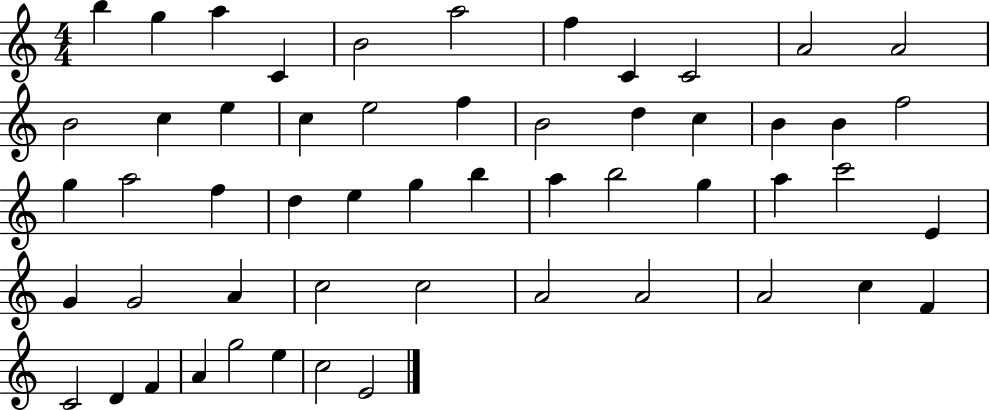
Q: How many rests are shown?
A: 0